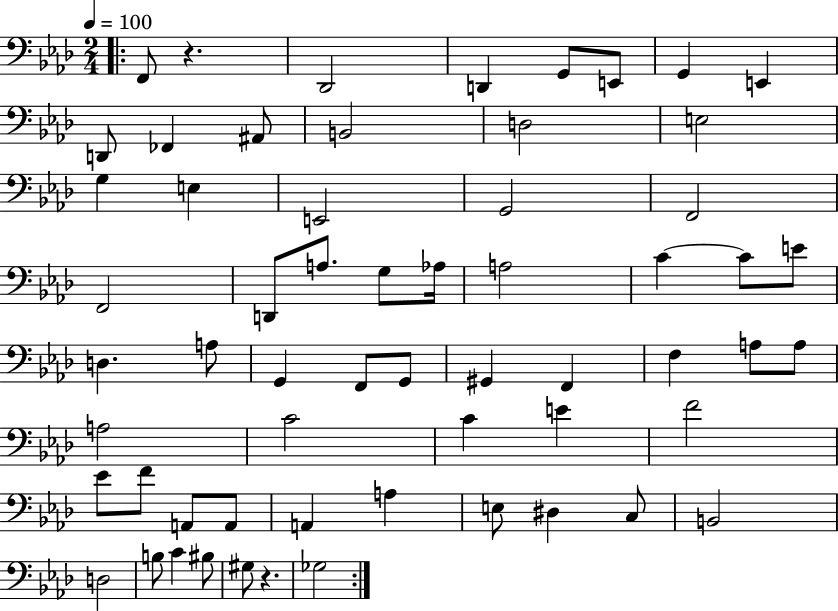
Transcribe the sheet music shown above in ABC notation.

X:1
T:
M:2/4
L:1/8
Q:1/4=100
K:Ab clef=bass
|: F,, z3 | D,,4 | =D,,2 G,, =E,, | G,,2 =E,,2 |
=D,, _F,,2 ^A,, | =B,,4 | =D,4 | =E,4 |
G,2 =E,2 | =E,,4 | G,,4 | F,,4 |
F,,4 | =D,, =A,3/2 G, _A,/2 | =A,4 | C2- C =E |
=D,3 =A, | G,,2 F,, G,, | ^G,,2 F,,2 | F,2 =A, =A, |
=A,4 | C4 | C2 =E2 | F4 |
E F =A,, =A,, | =A,,2 =A,2 | =E, ^D,2 C, | =B,,4 |
=D,4 | =B, C2 ^B, | ^G, z3 | _G,4 :|